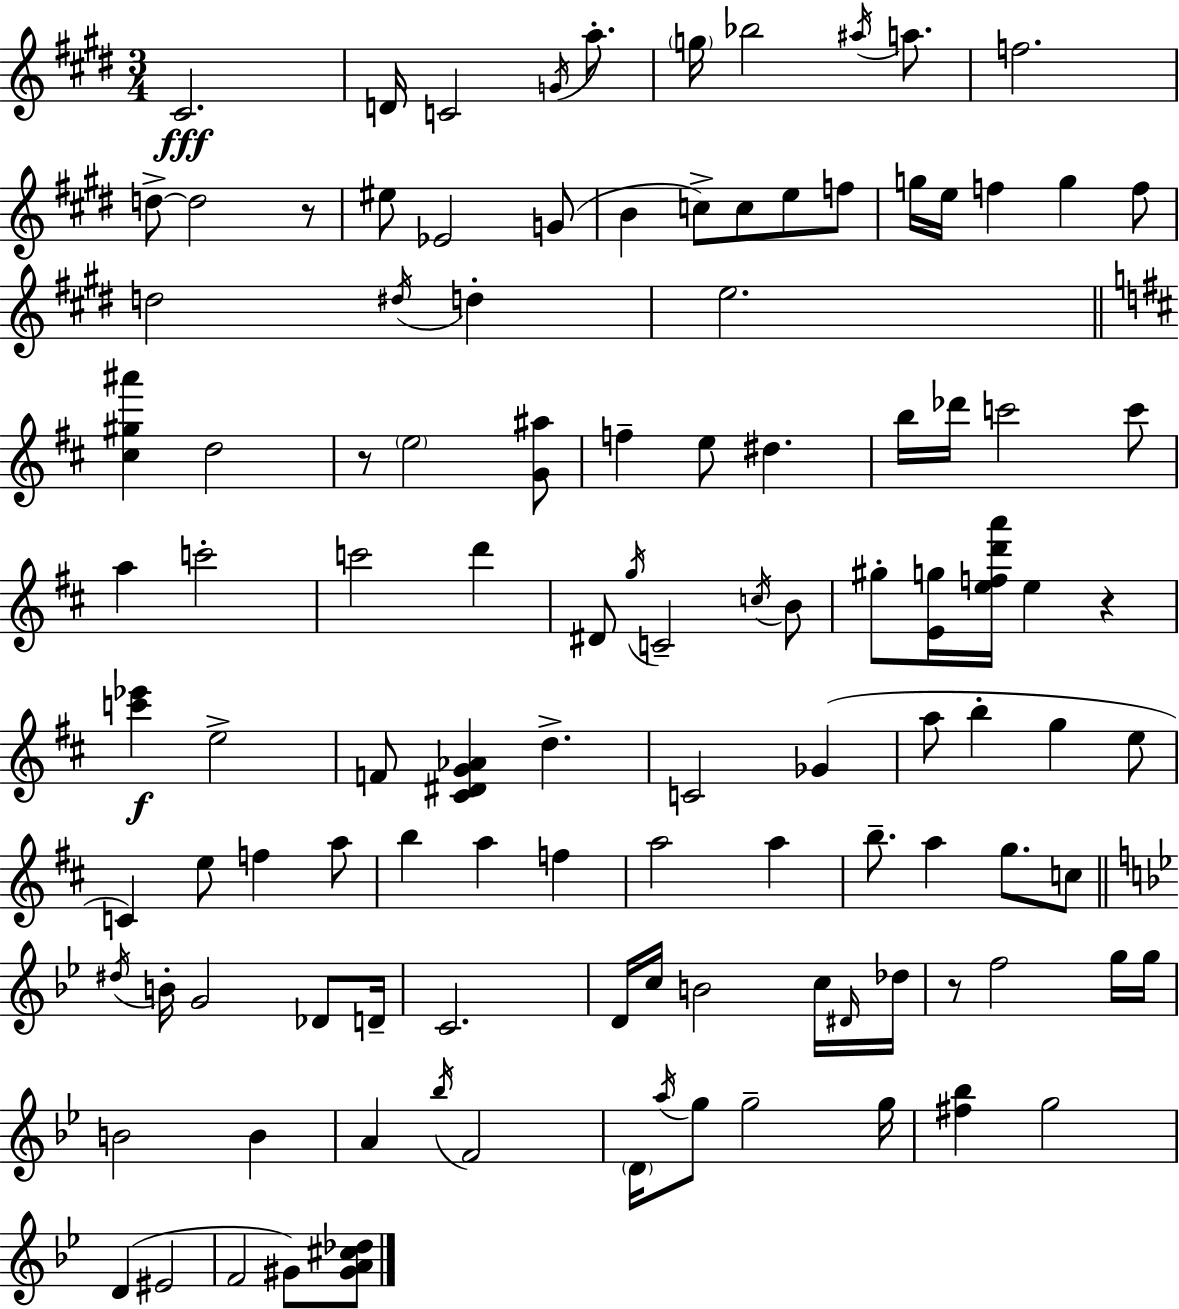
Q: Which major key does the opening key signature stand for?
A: E major